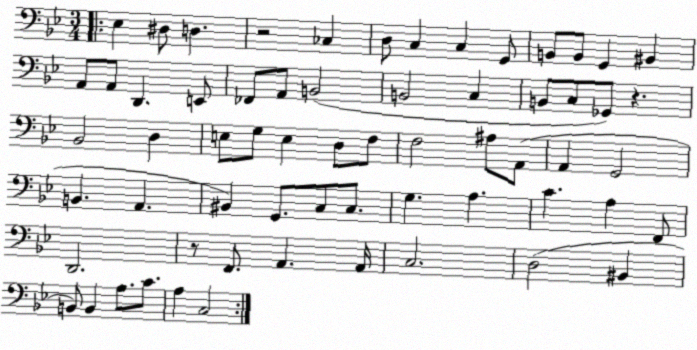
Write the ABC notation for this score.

X:1
T:
M:3/4
L:1/8
K:Bb clef=bass
|: E,2 ^D, =D,3 | z4 _C,2 | D, C,2 C,2 G,, | =B,, =B,, G,,2 ^B,,2 |
A,, A,, D,,3 =E,, | _F,, A,, (=B,,4 | =B,,4 C,2 | =B,, C, _G,,) z3 |
B,,4 D,2 | =E, G, =E,2 D, F, | F,4 ^A, (=A,, | A,,2 G,,4 |
=B,,3 A,,3 | ^B,,2) G,,3/2 C, C,3/2 | G,3 A,3 | C3 A,2 F,, |
D,,6 | z F,,3/2 A,,3 A,,/2 | C,6 | (D,4 ^B,,2 |
=B,,) =B,,2 A,3/2 C3/2 | A,2 C,4 :|